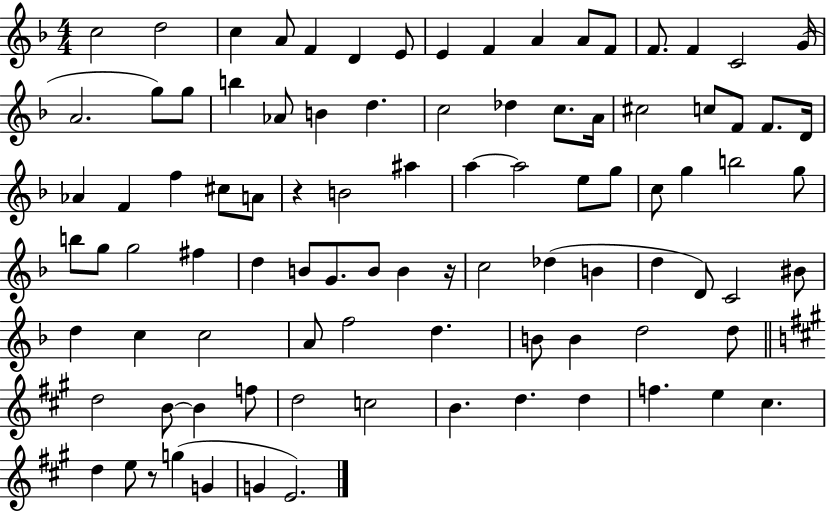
{
  \clef treble
  \numericTimeSignature
  \time 4/4
  \key f \major
  c''2 d''2 | c''4 a'8 f'4 d'4 e'8 | e'4 f'4 a'4 a'8 f'8 | f'8. f'4 c'2 g'16( | \break a'2. g''8) g''8 | b''4 aes'8 b'4 d''4. | c''2 des''4 c''8. a'16 | cis''2 c''8 f'8 f'8. d'16 | \break aes'4 f'4 f''4 cis''8 a'8 | r4 b'2 ais''4 | a''4~ a''2 e''8 g''8 | c''8 g''4 b''2 g''8 | \break b''8 g''8 g''2 fis''4 | d''4 b'8 g'8. b'8 b'4 r16 | c''2 des''4( b'4 | d''4 d'8) c'2 bis'8 | \break d''4 c''4 c''2 | a'8 f''2 d''4. | b'8 b'4 d''2 d''8 | \bar "||" \break \key a \major d''2 b'8~ b'4 f''8 | d''2 c''2 | b'4. d''4. d''4 | f''4. e''4 cis''4. | \break d''4 e''8 r8 g''4( g'4 | g'4 e'2.) | \bar "|."
}